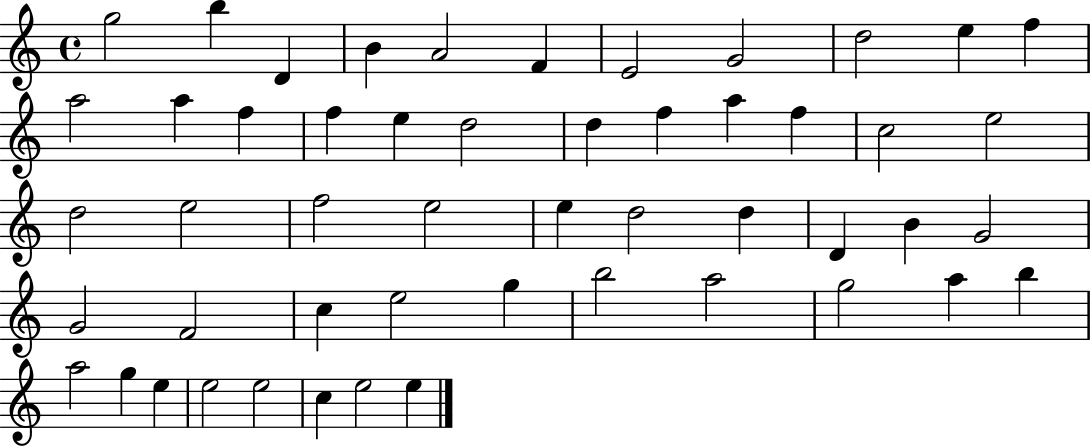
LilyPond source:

{
  \clef treble
  \time 4/4
  \defaultTimeSignature
  \key c \major
  g''2 b''4 d'4 | b'4 a'2 f'4 | e'2 g'2 | d''2 e''4 f''4 | \break a''2 a''4 f''4 | f''4 e''4 d''2 | d''4 f''4 a''4 f''4 | c''2 e''2 | \break d''2 e''2 | f''2 e''2 | e''4 d''2 d''4 | d'4 b'4 g'2 | \break g'2 f'2 | c''4 e''2 g''4 | b''2 a''2 | g''2 a''4 b''4 | \break a''2 g''4 e''4 | e''2 e''2 | c''4 e''2 e''4 | \bar "|."
}